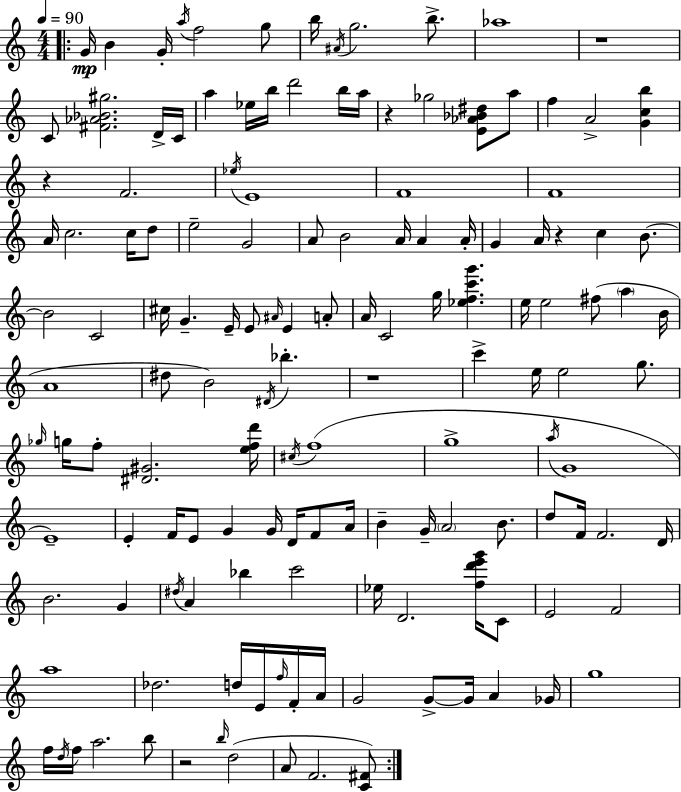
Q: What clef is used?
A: treble